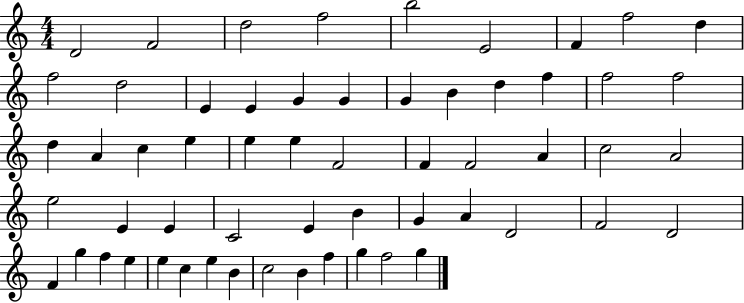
D4/h F4/h D5/h F5/h B5/h E4/h F4/q F5/h D5/q F5/h D5/h E4/q E4/q G4/q G4/q G4/q B4/q D5/q F5/q F5/h F5/h D5/q A4/q C5/q E5/q E5/q E5/q F4/h F4/q F4/h A4/q C5/h A4/h E5/h E4/q E4/q C4/h E4/q B4/q G4/q A4/q D4/h F4/h D4/h F4/q G5/q F5/q E5/q E5/q C5/q E5/q B4/q C5/h B4/q F5/q G5/q F5/h G5/q